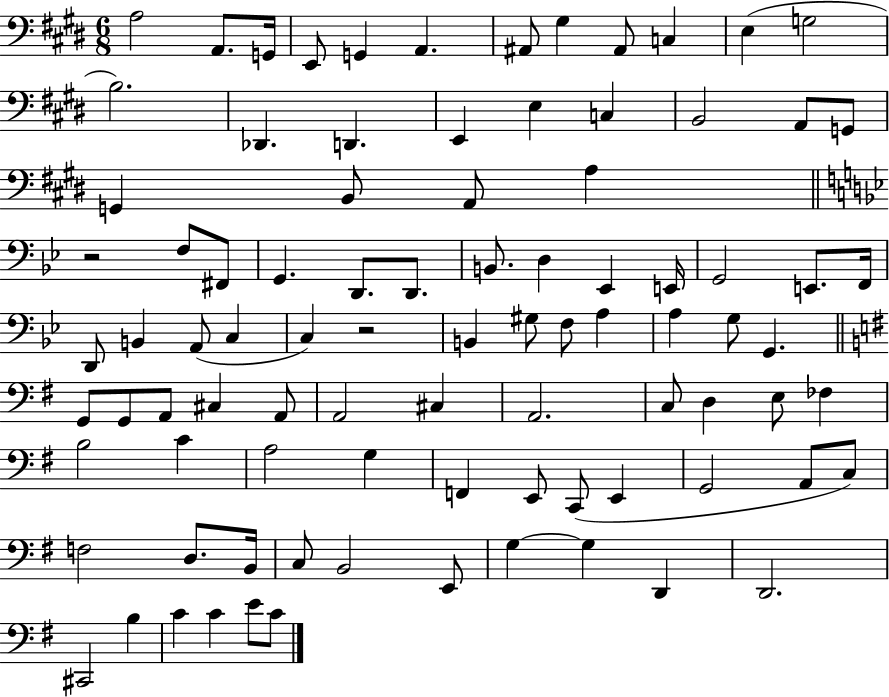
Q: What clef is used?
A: bass